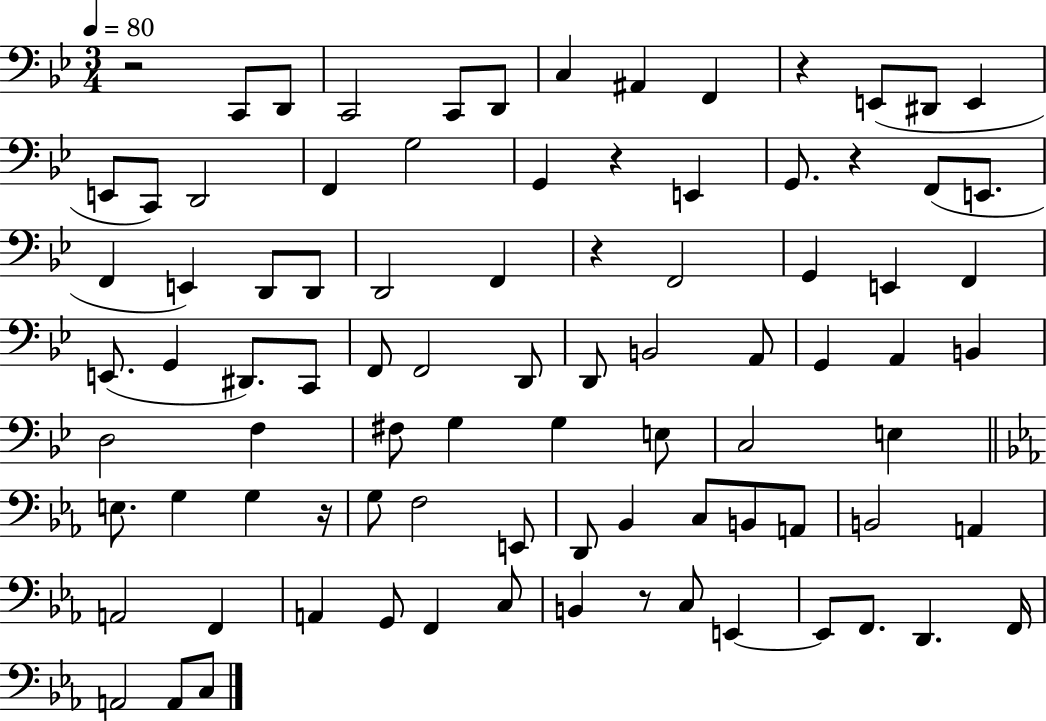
R/h C2/e D2/e C2/h C2/e D2/e C3/q A#2/q F2/q R/q E2/e D#2/e E2/q E2/e C2/e D2/h F2/q G3/h G2/q R/q E2/q G2/e. R/q F2/e E2/e. F2/q E2/q D2/e D2/e D2/h F2/q R/q F2/h G2/q E2/q F2/q E2/e. G2/q D#2/e. C2/e F2/e F2/h D2/e D2/e B2/h A2/e G2/q A2/q B2/q D3/h F3/q F#3/e G3/q G3/q E3/e C3/h E3/q E3/e. G3/q G3/q R/s G3/e F3/h E2/e D2/e Bb2/q C3/e B2/e A2/e B2/h A2/q A2/h F2/q A2/q G2/e F2/q C3/e B2/q R/e C3/e E2/q E2/e F2/e. D2/q. F2/s A2/h A2/e C3/e